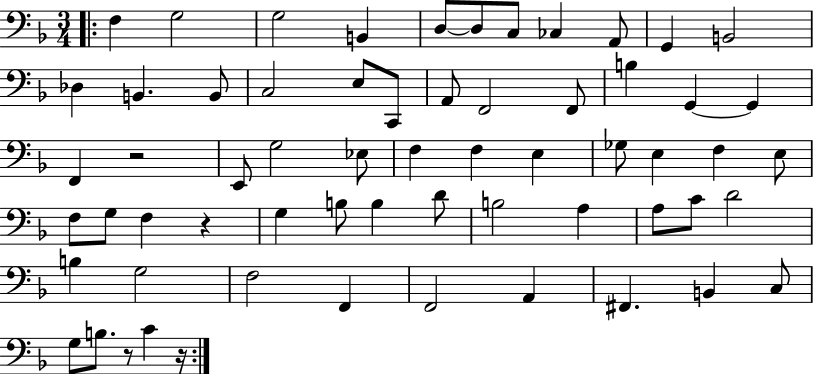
{
  \clef bass
  \numericTimeSignature
  \time 3/4
  \key f \major
  \repeat volta 2 { \bar ".|:" f4 g2 | g2 b,4 | d8~ d8 c8 ces4 a,8 | g,4 b,2 | \break des4 b,4. b,8 | c2 e8 c,8 | a,8 f,2 f,8 | b4 g,4~ g,4 | \break f,4 r2 | e,8 g2 ees8 | f4 f4 e4 | ges8 e4 f4 e8 | \break f8 g8 f4 r4 | g4 b8 b4 d'8 | b2 a4 | a8 c'8 d'2 | \break b4 g2 | f2 f,4 | f,2 a,4 | fis,4. b,4 c8 | \break g8 b8. r8 c'4 r16 | }
}